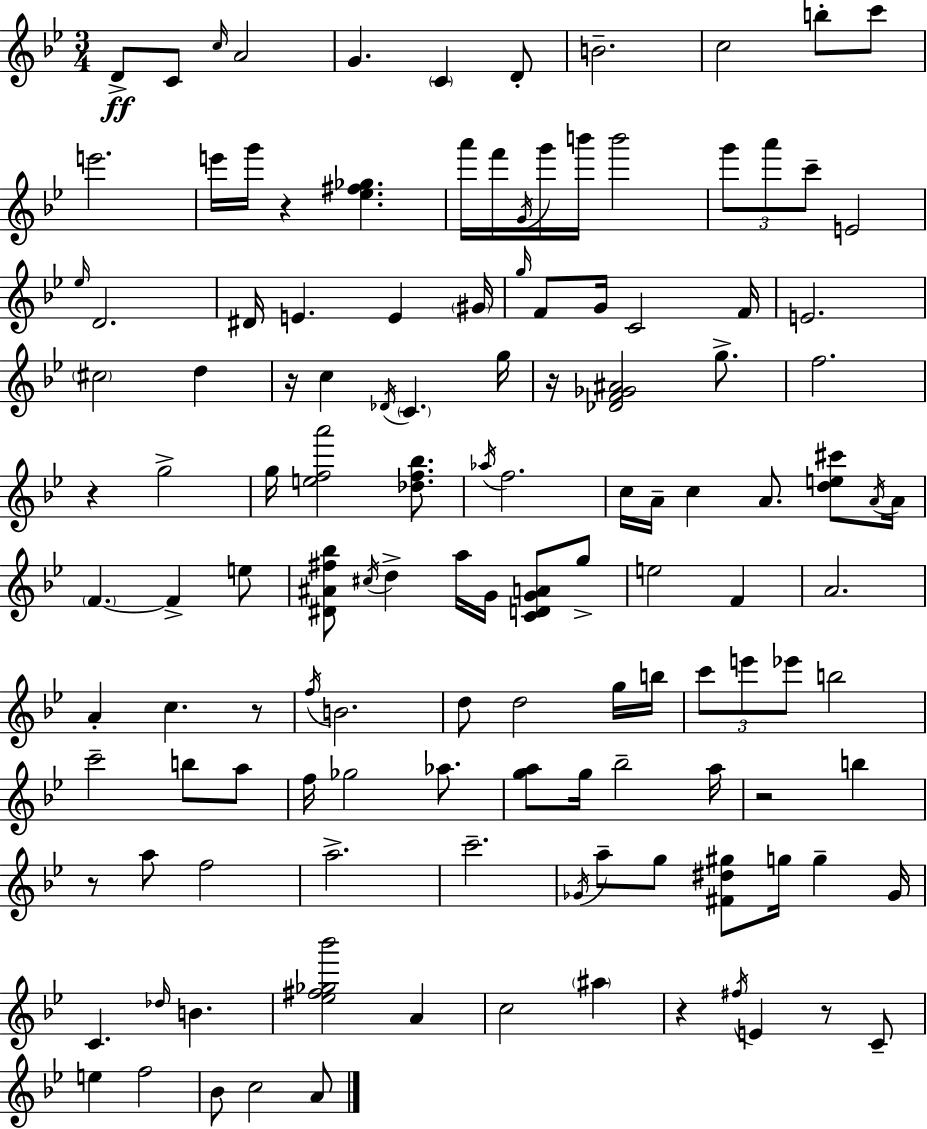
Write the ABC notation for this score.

X:1
T:
M:3/4
L:1/8
K:Bb
!ff!!accent!D C {c/2} A4 | G3 C2 .D | !tenuto!=B6 | c4 .=b c' |
=e'6 | =e'/2 g'/2 z2 [_e^f_g]3 | a'/2 f'/2 {/G/2} g'/2 =b'/2 =b'4 | (3g' a' !tenuto!c' =E4 |
{e/2} D6 | ^D/2 =E3 =E2 ^G/2 | {g/2} F G/2 C4 F/2 | =E6 |
^c4 d2 | z/2 c2 {/_D/2} C3 g/2 | z/2 [_DF_G^A]4 !accent!=g3/2 | f6 |
z2 !accent!g4 | g/2 [=efa']4 [_dfb]3/2 | {/_a/2} f6 | c/2 !tenuto!A/2 c2 A3/2 [d=e^c'] {/A/2} A/2 |
F3- !accent!F2 =e | [^D^A^fb] {/^c/2} !accent!=d2 =a/2 G/2 [=C=DG=A] !accent!g | =e4 F2 | A6 |
.A2 c3 z | {/f/2} =B6 | d d4 g/2 =b/2 | (3c' =e' _e' =b4 |
!tenuto!c'4 =b a | f/2 _g4 _a3/2 | [ga] g/2 !tenuto!b4 a/2 | z4 =b2 |
z a f4 | !accent!a6 | !tenuto!c'6 | {/_G/2} !tenuto!a =g [^F^d^g] =g/2 !tenuto!=g2 _G/2 |
C3 {_d/2} =B3 | [e^f_gb']4 A2 | c4 ^a2 | z2 {/^f/2} =E2 z !tenuto!C |
=e2 f4 | B c4 A |]